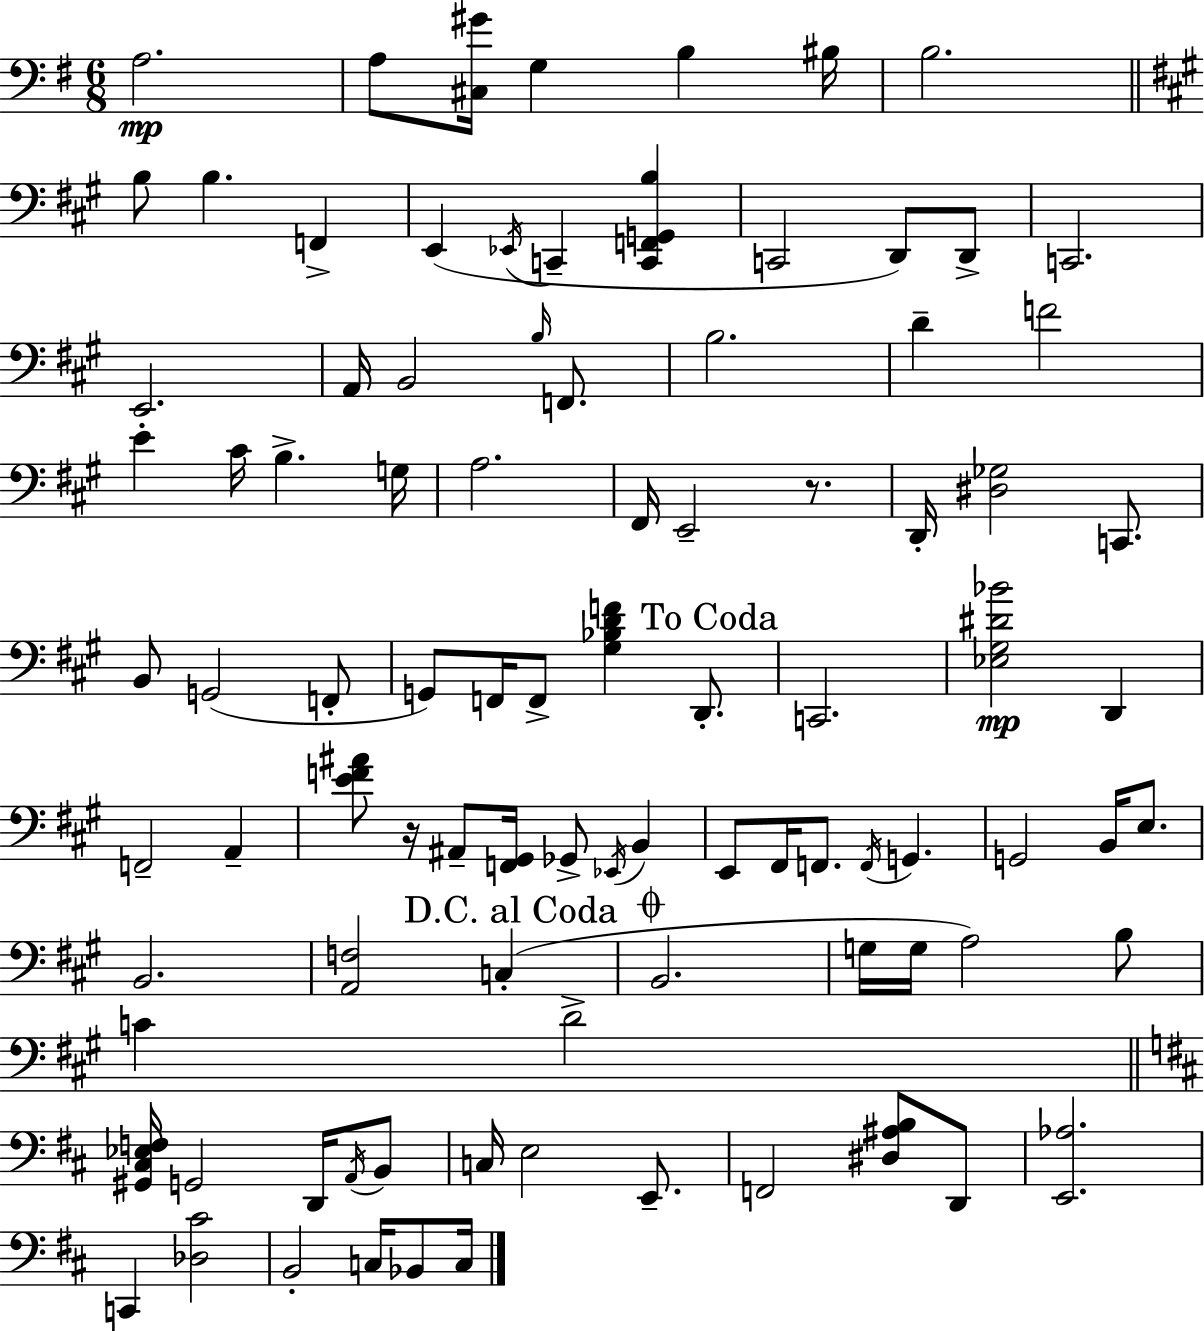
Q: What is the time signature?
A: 6/8